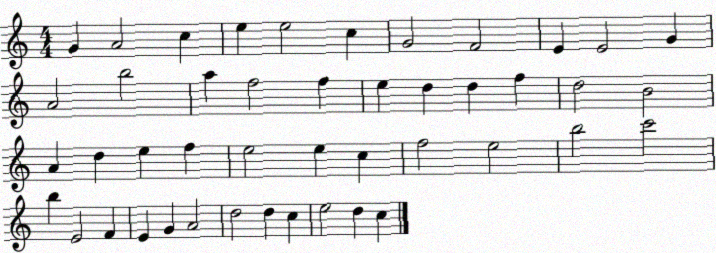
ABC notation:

X:1
T:
M:4/4
L:1/8
K:C
G2 A4 c2 | e2 e4 c2 | G4 F4 | E2 E4 G2 |
A4 b4 | a2 f4 f2 | e2 d2 d2 f2 | d4 B4 |
A2 d2 e2 f2 | e4 e2 c2 | f4 e4 | b4 c'4 |
b2 E4 F2 | E2 G2 A4 | d4 d2 c2 | e4 d2 c2 |]